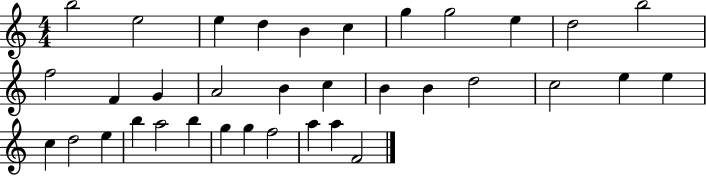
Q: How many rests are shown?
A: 0